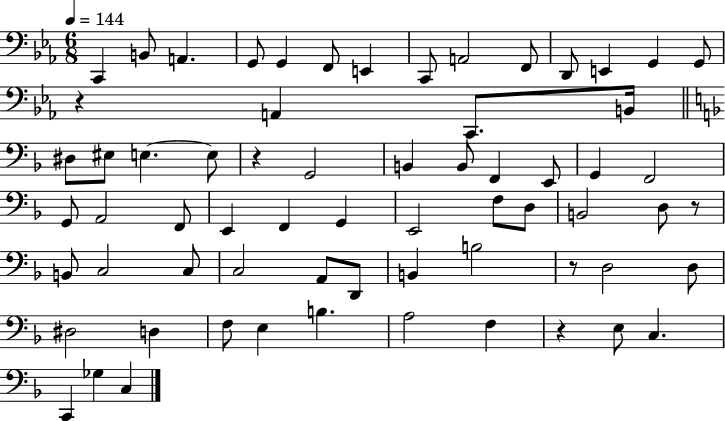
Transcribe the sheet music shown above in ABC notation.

X:1
T:
M:6/8
L:1/8
Q:1/4=144
K:Eb clef=bass
C,,2 =B,, =A,,3 | G,, G,,2 F,, =E,,2 | C,, =A,,4 F,, | D,, =E,,2 G,,2 G,, |
z2 =A,,2 C,,3/2 =B,,/2 ||
K:Dm clef=bass
^D, ^E, =E,3- =E, | z2 G,,4 | =B,,2 =B,, F,,2 E,, | G,,2 F,,4 |
G,, A,,4 F,, | E,,2 F,,2 G,,2 | E,,4 F, D, | =B,,4 D, z |
=B,, C,4 C, | C,4 A,, D,, | =B,,2 =B,4 | z D,4 D, |
^D,4 =D,2 | F, E,2 =B,3 | A,4 F,2 | z2 E, C,3 |
C,,2 _G,2 C,2 |]